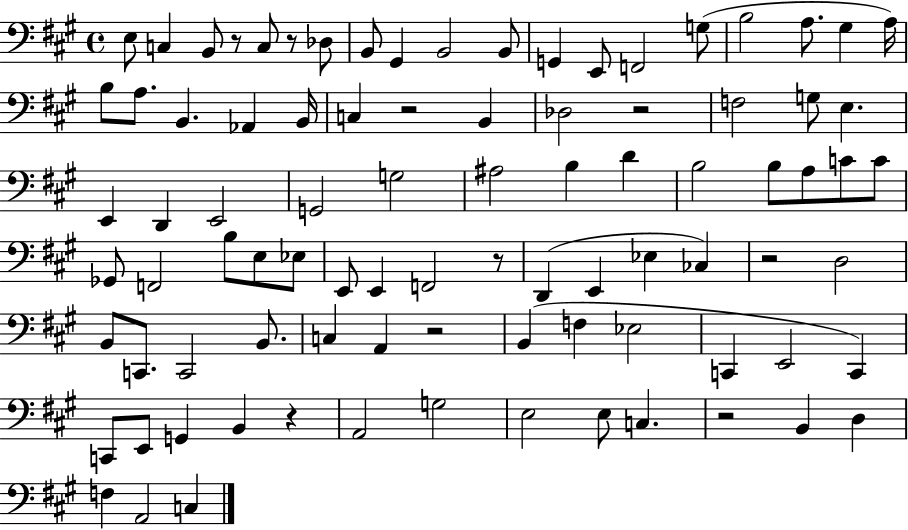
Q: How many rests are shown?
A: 9